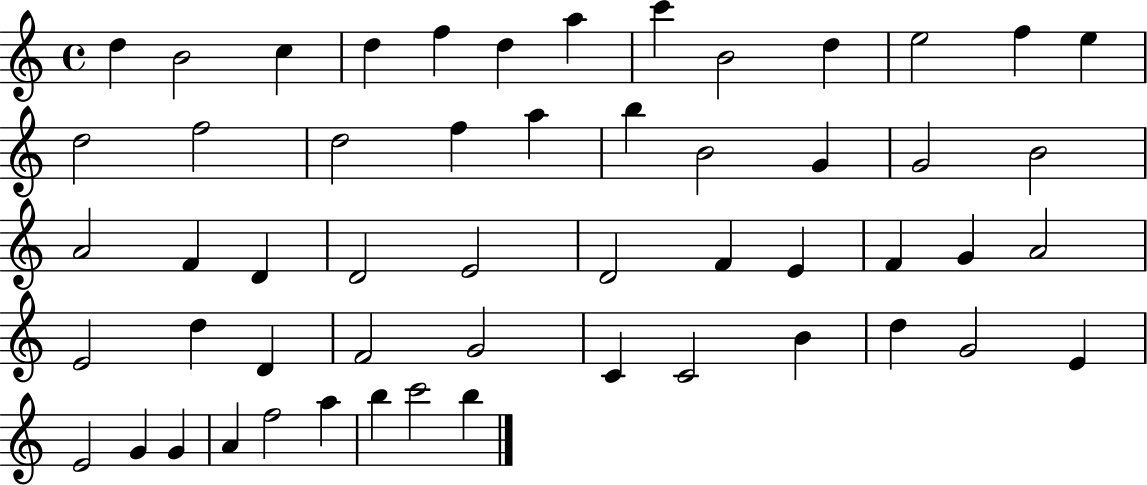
D5/q B4/h C5/q D5/q F5/q D5/q A5/q C6/q B4/h D5/q E5/h F5/q E5/q D5/h F5/h D5/h F5/q A5/q B5/q B4/h G4/q G4/h B4/h A4/h F4/q D4/q D4/h E4/h D4/h F4/q E4/q F4/q G4/q A4/h E4/h D5/q D4/q F4/h G4/h C4/q C4/h B4/q D5/q G4/h E4/q E4/h G4/q G4/q A4/q F5/h A5/q B5/q C6/h B5/q